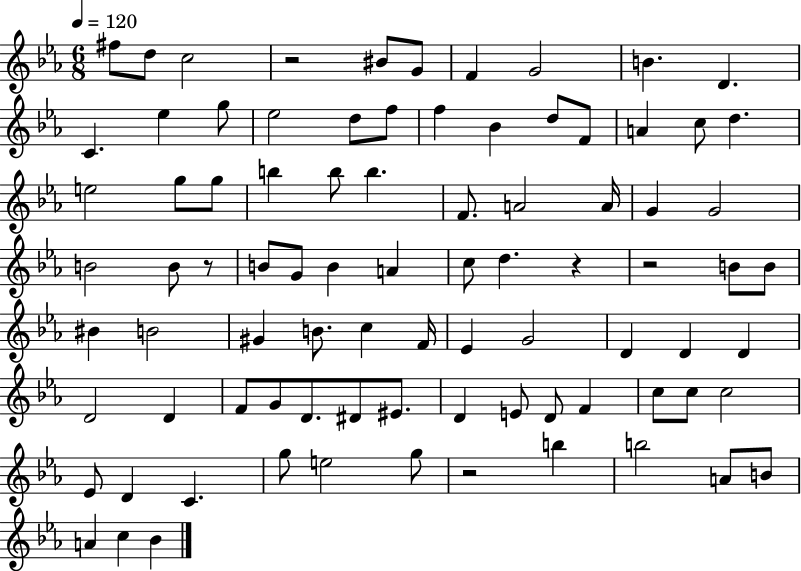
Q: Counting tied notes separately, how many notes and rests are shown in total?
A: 86